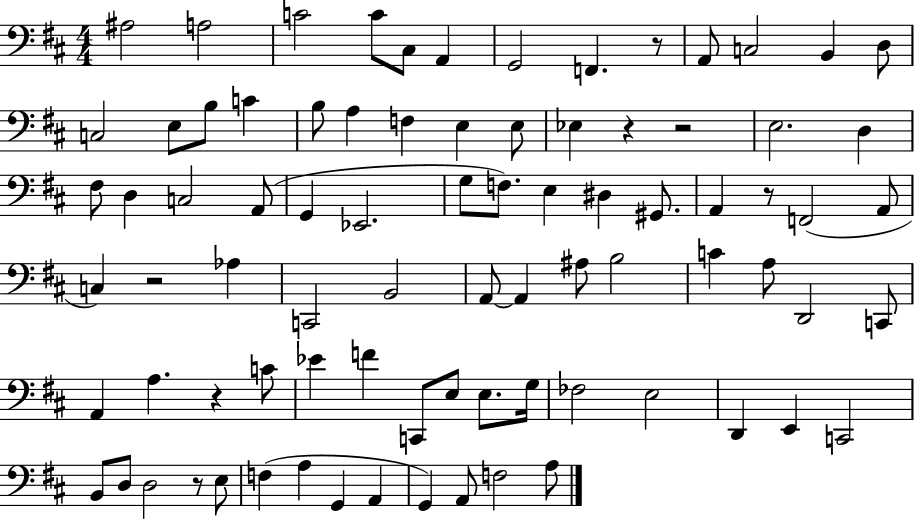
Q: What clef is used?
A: bass